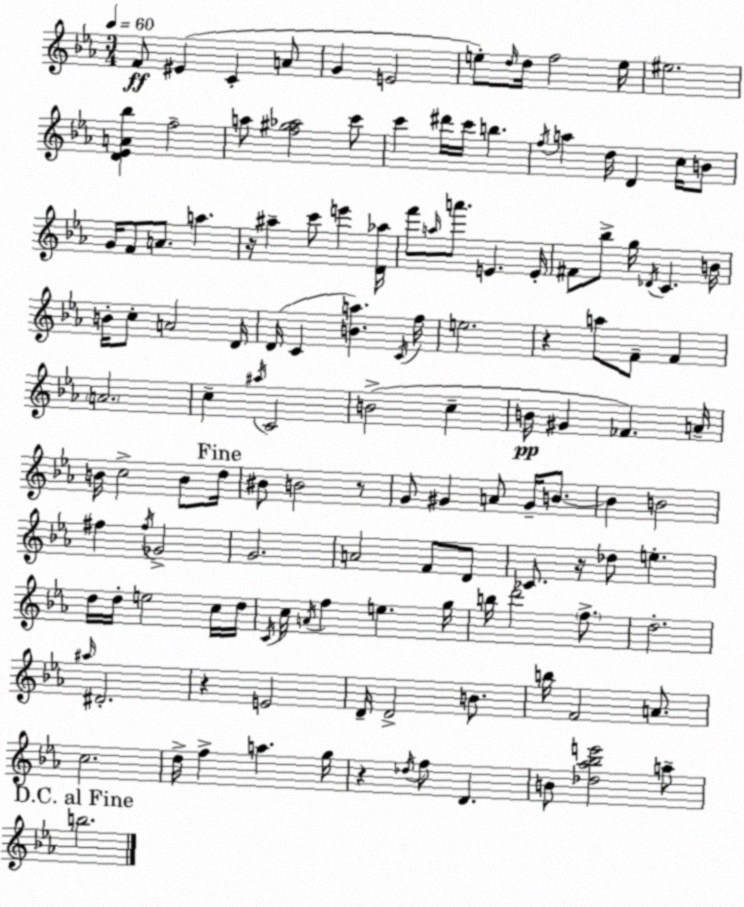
X:1
T:
M:3/4
L:1/8
Q:1/4=60
K:Eb
!ff!F (^E2 .C2 =A | G2 =E4 | .=e) {d/2} d/2 f4 =e/2 | ^e6 |
[DE=Ab]2 !tenuto!f4 | =a [f^g_a]4 c' | c'2 ^d'/2 c'/2 =b3 | {/f/2} =a2 d/2 D2 c/2 =B |
G/2 F =A3/2 =a3 | z/2 !tenuto!^a2 c' =e'2 [D_a]/2 | f' {=a/2} =a'3/2 =E3 .=E/2 | ^F !accent!b g/2 {/_D/2} C3 =B/2 |
.=B/2 .c =A4 D/2 | (D/2 C2 [=B=a]3) {/C/2} f/2 | =e6 | z2 =a !tenuto!F F2 |
=A6 | !tenuto!c2 {/^a/2} C4 | (!accent!=B4 !tenuto!c2 | !pp!=B/2 ^G2 _F3) !tenuto!=A/2 |
=B/2 !accent!c4 =B d/2 "^Fine"| ^B =B4 z | G ^G2 =A !tenuto!^G/2 =B3/2- | =B2 =B4 |
^f2 {/^f/2} !accent!_G4 | G6 | =A4 F D | _C3/2 z/2 _d .=e3 |
d/2 .d/2 =e4 c/2 d/2 | {/C/2} c/2 {/=A/2} f2 =e3 g/2 | =b/2 d'4 !accent!f3/2 | .d6 |
{^a/2} .^D6 | z2 =E4 | !tenuto!D/2 !accent!D4 =B3/2 | =b/2 F4 =A3/2 |
c6 | !accent!d/2 !accent!f2 =a3 g/2 | z2 {/_d/2} f =D3 | =B [_da_b=e']4 !tenuto!=a |
=b6 "^D.C. al Fine"|]